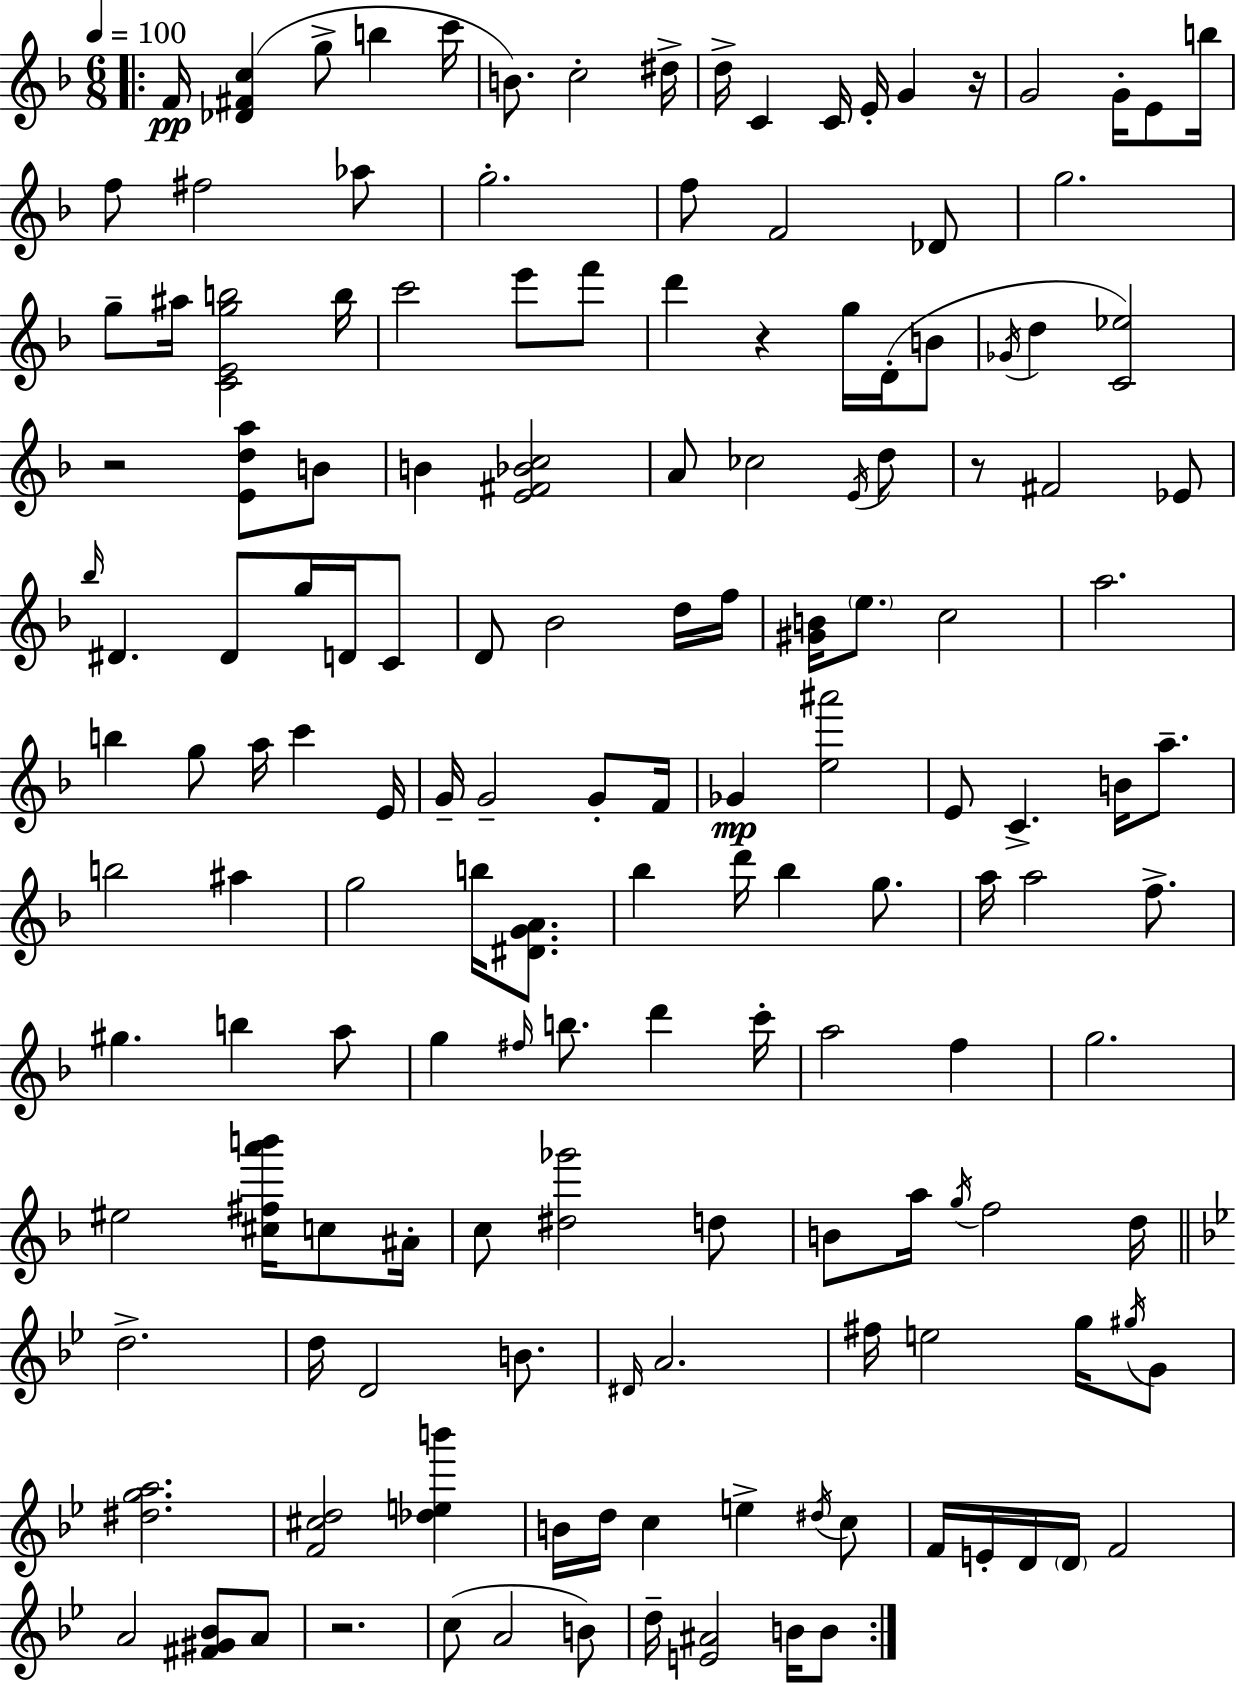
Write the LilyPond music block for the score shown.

{
  \clef treble
  \numericTimeSignature
  \time 6/8
  \key f \major
  \tempo 4 = 100
  \repeat volta 2 { \bar ".|:" f'16\pp <des' fis' c''>4( g''8-> b''4 c'''16 | b'8.) c''2-. dis''16-> | d''16-> c'4 c'16 e'16-. g'4 r16 | g'2 g'16-. e'8 b''16 | \break f''8 fis''2 aes''8 | g''2.-. | f''8 f'2 des'8 | g''2. | \break g''8-- ais''16 <c' e' g'' b''>2 b''16 | c'''2 e'''8 f'''8 | d'''4 r4 g''16 d'16-.( b'8 | \acciaccatura { ges'16 } d''4 <c' ees''>2) | \break r2 <e' d'' a''>8 b'8 | b'4 <e' fis' bes' c''>2 | a'8 ces''2 \acciaccatura { e'16 } d''8 | r8 fis'2 ees'8 | \break \grace { bes''16 } dis'4. dis'8 g''16 d'16 c'8 | d'8 bes'2 d''16 f''16 | <gis' b'>16 \parenthesize e''8. c''2 | a''2. | \break b''4 g''8 a''16 c'''4 e'16 | g'16-- g'2-- g'8-. f'16 | ges'4\mp <e'' ais'''>2 | e'8 c'4.-> b'16 a''8.-- | \break b''2 ais''4 | g''2 b''16 <dis' g' a'>8. | bes''4 d'''16 bes''4 g''8. | a''16 a''2 f''8.-> | \break gis''4. b''4 a''8 | g''4 \grace { fis''16 } b''8. d'''4 c'''16-. | a''2 f''4 | g''2. | \break eis''2 <cis'' fis'' a''' b'''>16 c''8 ais'16-. | c''8 <dis'' ges'''>2 d''8 | b'8 a''16 \acciaccatura { g''16 } f''2 d''16 | \bar "||" \break \key bes \major d''2.-> | d''16 d'2 b'8. | \grace { dis'16 } a'2. | fis''16 e''2 g''16 \acciaccatura { gis''16 } g'8 | \break <dis'' g'' a''>2. | <f' cis'' d''>2 <des'' e'' b'''>4 | b'16 d''16 c''4 e''4-> \acciaccatura { dis''16 } c''8 | f'16 e'16-. d'16 \parenthesize d'16 f'2 | \break a'2 <fis' gis' bes'>8 a'8 | r2. | c''8( a'2 b'8) | d''16-- <e' ais'>2 b'16 b'8 | \break }
}